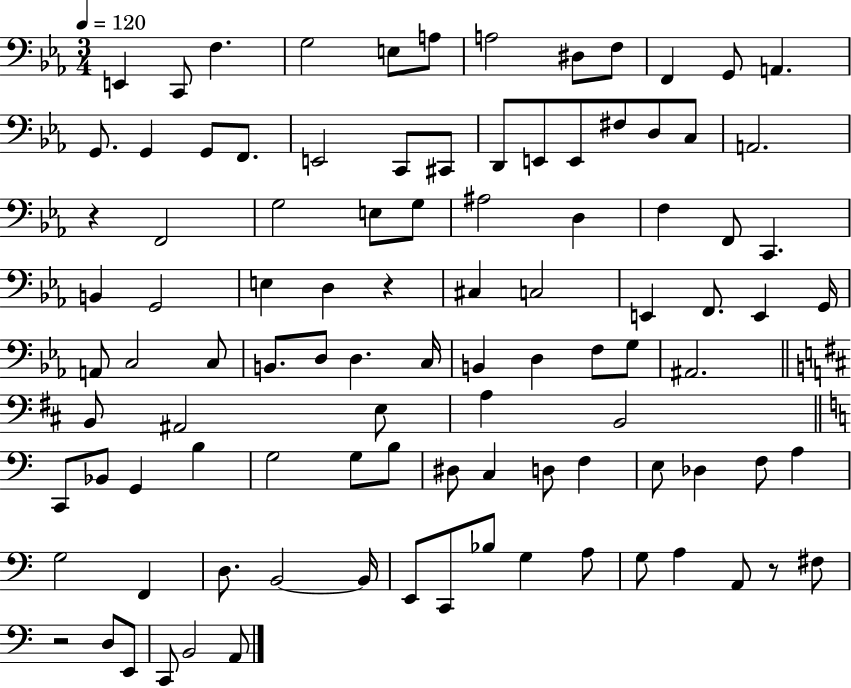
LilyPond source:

{
  \clef bass
  \numericTimeSignature
  \time 3/4
  \key ees \major
  \tempo 4 = 120
  e,4 c,8 f4. | g2 e8 a8 | a2 dis8 f8 | f,4 g,8 a,4. | \break g,8. g,4 g,8 f,8. | e,2 c,8 cis,8 | d,8 e,8 e,8 fis8 d8 c8 | a,2. | \break r4 f,2 | g2 e8 g8 | ais2 d4 | f4 f,8 c,4. | \break b,4 g,2 | e4 d4 r4 | cis4 c2 | e,4 f,8. e,4 g,16 | \break a,8 c2 c8 | b,8. d8 d4. c16 | b,4 d4 f8 g8 | ais,2. | \break \bar "||" \break \key d \major b,8 ais,2 e8 | a4 b,2 | \bar "||" \break \key c \major c,8 bes,8 g,4 b4 | g2 g8 b8 | dis8 c4 d8 f4 | e8 des4 f8 a4 | \break g2 f,4 | d8. b,2~ b,16 | e,8 c,8 bes8 g4 a8 | g8 a4 a,8 r8 fis8 | \break r2 d8 e,8 | c,8 b,2 a,8 | \bar "|."
}